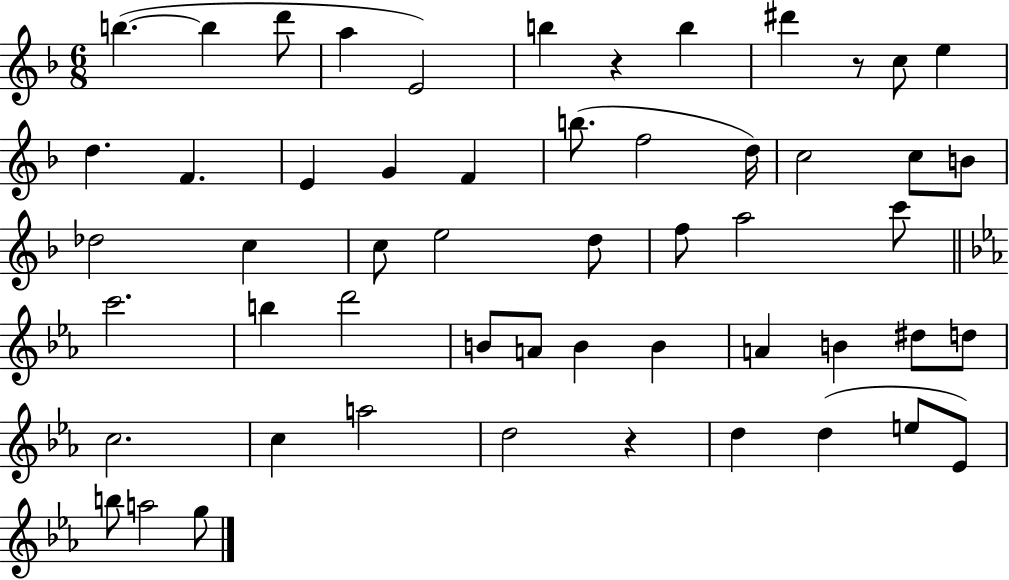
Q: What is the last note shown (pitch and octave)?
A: G5